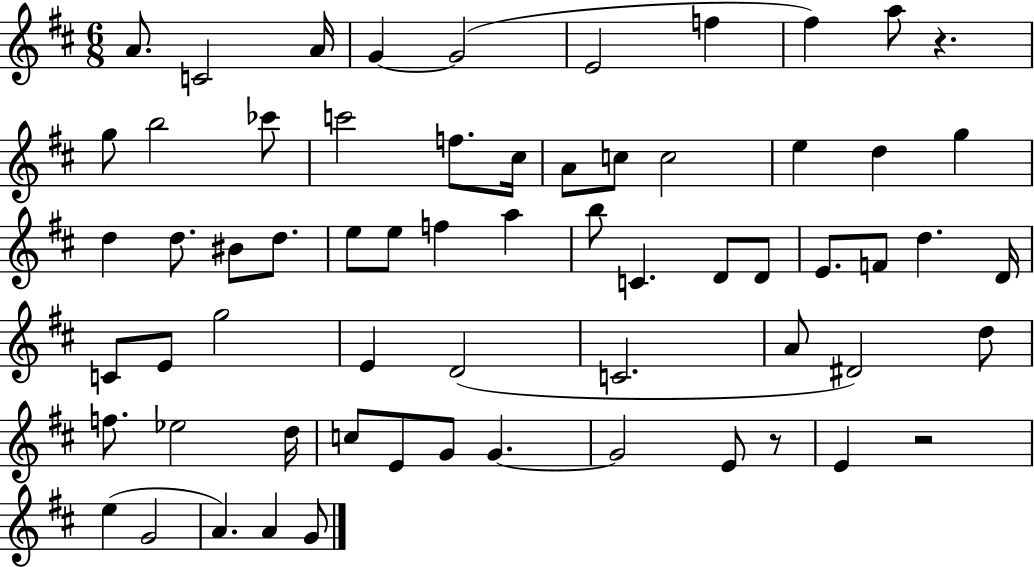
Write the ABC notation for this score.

X:1
T:
M:6/8
L:1/8
K:D
A3/2 =C4 A/2 | G2- (G4 | E4 =f2 | f2) a z3 |
g b4 _c' | =c'4 =f3/2 ^c/2 | A =c =c4 | e2 d2 g2 |
d2 d3/2 ^B d3/2 | e e =f2 a2 | b =C3 D D | E3/2 =F d3 D/2 |
=C E g4 | E2 (D4 | =C6 | A ^D4) =d |
=f3/2 _e4 d/2 | =c E G G3- | G4 E z | E2 z4 |
(e2 G4 | A3) A2 G |]